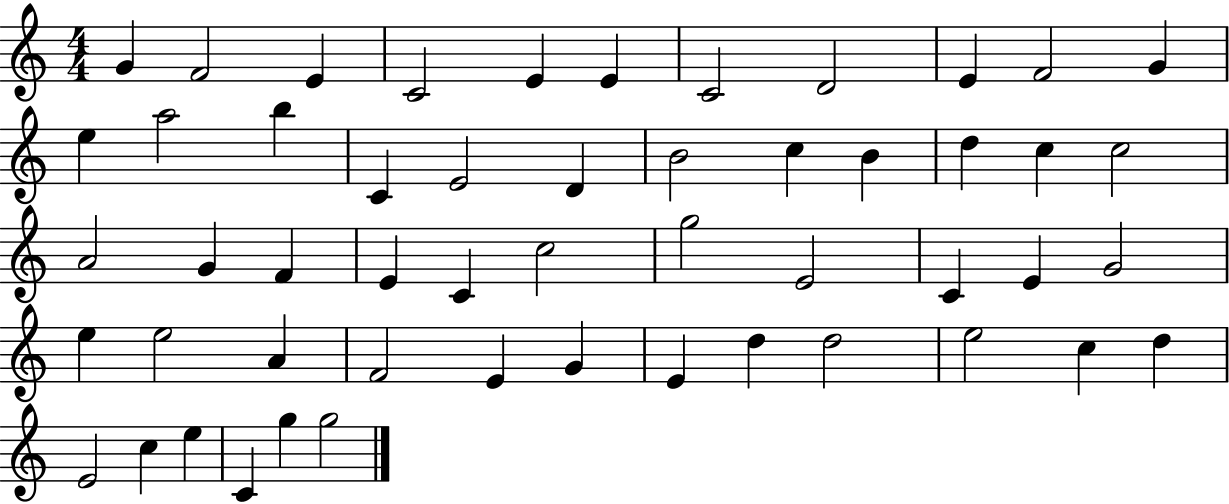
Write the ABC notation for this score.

X:1
T:
M:4/4
L:1/8
K:C
G2 F4 E2 | C4 E2 E2 | C4 D4 | E2 F4 G2 |
e2 a4 b2 | C2 E4 D2 | B4 c2 B2 | d2 c2 c4 |
A4 G2 F2 | E2 C2 c4 | g4 E4 | C2 E2 G4 |
e2 e4 A2 | F4 E2 G2 | E2 d2 d4 | e4 c2 d2 |
E4 c2 e2 | C2 g2 g4 |]